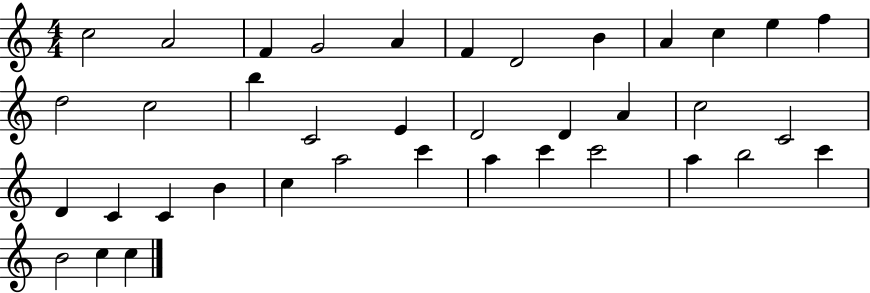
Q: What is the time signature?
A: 4/4